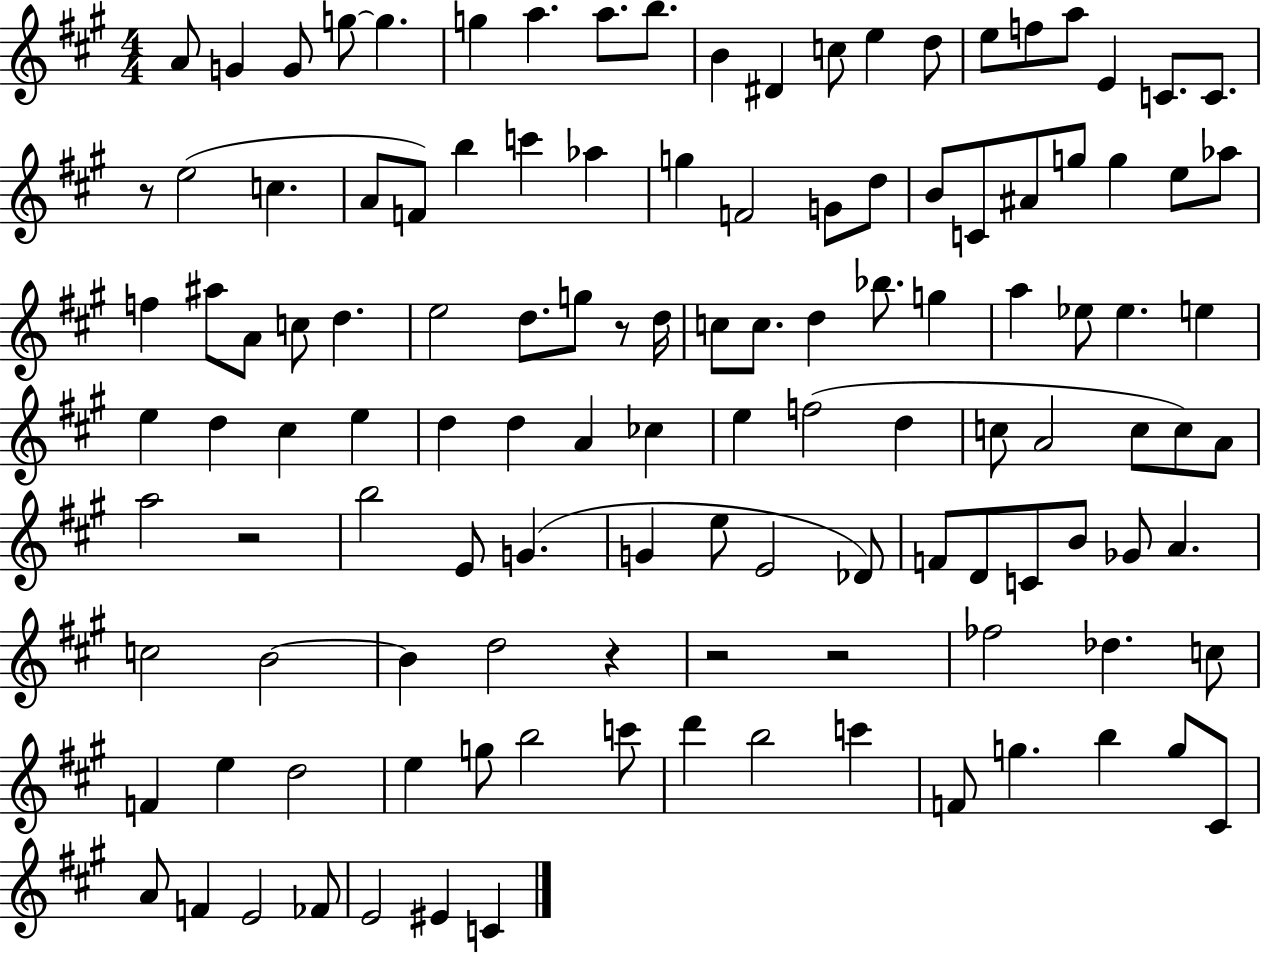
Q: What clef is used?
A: treble